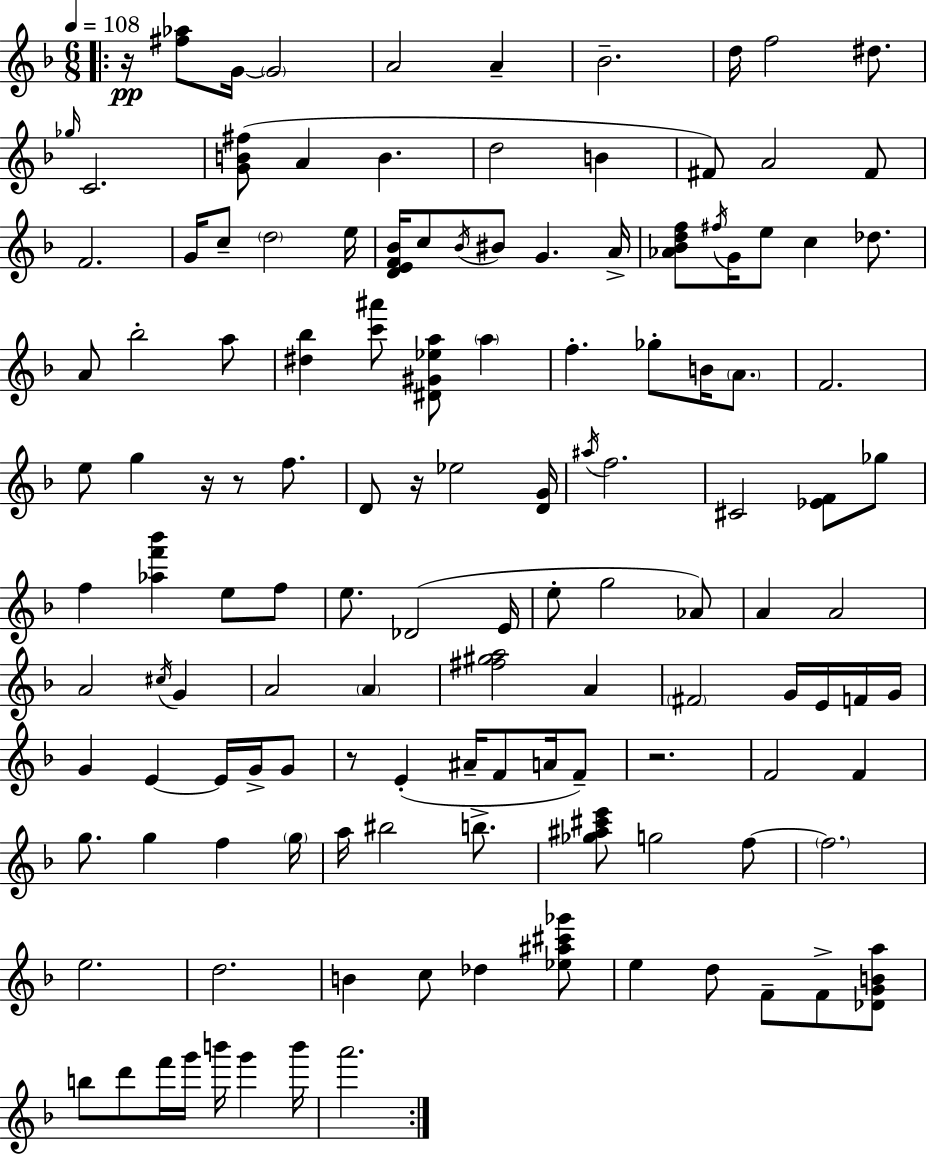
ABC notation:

X:1
T:
M:6/8
L:1/8
Q:1/4=108
K:Dm
|: !pp!z/2 [^f_a] G/2- G4 | A4 !tenuto!A2 | !tenuto!B6 | d/2 f4 ^d3/2 |
{_g/2} C6 | ([G=B^f] A2 =B3 | d4 =B2 | ^F) A4 ^F |
F6 | G/2 !tenuto!c d4 e/2 | [DEFB]/2 c {/B/2} ^B G3 !accent!A/2 | [_ABdf] {/^f/2} G/2 e c2 _d3/2 |
A .b4 a | [^db]2 [c'^a'] [^D^G_e=a] =a2 | .f3 ._g =B/2 A3/2 | F6 |
e g2 z/2 z f3/2 | D z/2 _e4 [DG]/2 | {/^a/2} f6 | ^C4 [_EF] _g |
f2 [_af'b']2 e f | e3/2 (_D4 E/2 | .e g4 _A) | A2 A4 |
A4 {/^c/2} G2 | A4 A2 | [^f^ga]4 A2 | ^F4 G/2 E/2 =F/2 G/2 |
G2 E2- E/2 !accent!G/2 G | z (.E2 !tenuto!^A/2 F =A/2 !tenuto!F) | z6 | F4 F2 |
g3/2 g2 f2 g/2 | a/2 ^b4 !accent!=b3/2 | [_g^a^c'e'] =g4 f- | f6 |
e6 | d6 | =B2 c _d2 [_e^a^c'_g'] | e2 d !tenuto!F !accent!F [_DG=Ba] |
=b d' f'/2 g'/2 =b'/2 g'2 =b'/2 | a'6 :|